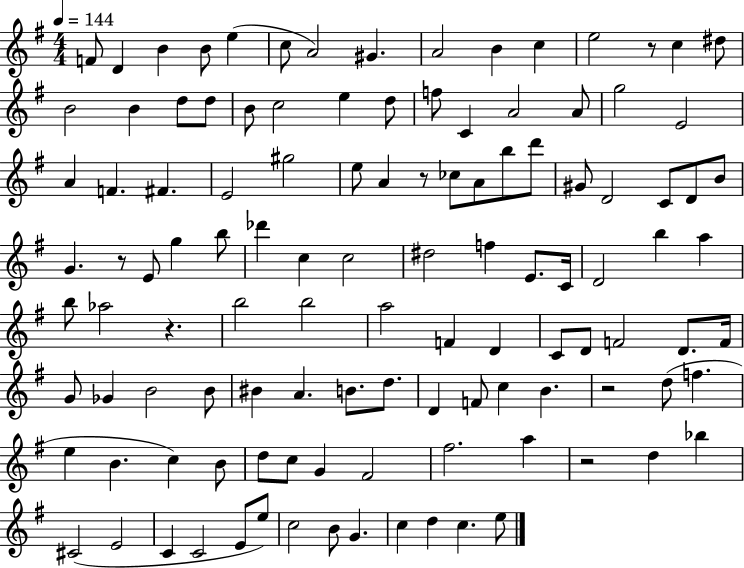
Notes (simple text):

F4/e D4/q B4/q B4/e E5/q C5/e A4/h G#4/q. A4/h B4/q C5/q E5/h R/e C5/q D#5/e B4/h B4/q D5/e D5/e B4/e C5/h E5/q D5/e F5/e C4/q A4/h A4/e G5/h E4/h A4/q F4/q. F#4/q. E4/h G#5/h E5/e A4/q R/e Cb5/e A4/e B5/e D6/e G#4/e D4/h C4/e D4/e B4/e G4/q. R/e E4/e G5/q B5/e Db6/q C5/q C5/h D#5/h F5/q E4/e. C4/s D4/h B5/q A5/q B5/e Ab5/h R/q. B5/h B5/h A5/h F4/q D4/q C4/e D4/e F4/h D4/e. F4/s G4/e Gb4/q B4/h B4/e B#4/q A4/q. B4/e. D5/e. D4/q F4/e C5/q B4/q. R/h D5/e F5/q. E5/q B4/q. C5/q B4/e D5/e C5/e G4/q F#4/h F#5/h. A5/q R/h D5/q Bb5/q C#4/h E4/h C4/q C4/h E4/e E5/e C5/h B4/e G4/q. C5/q D5/q C5/q. E5/e